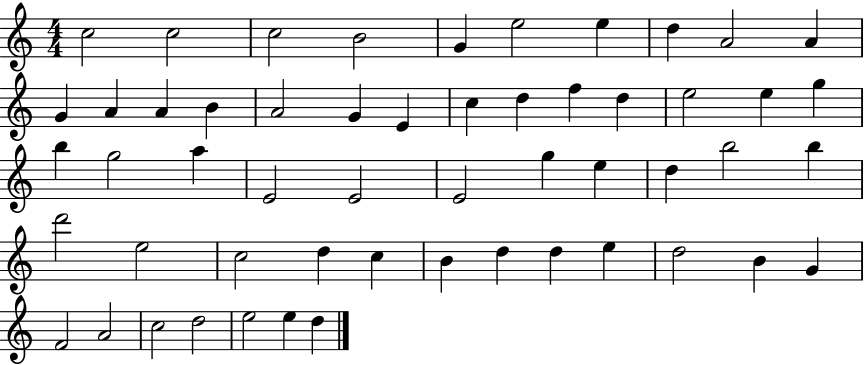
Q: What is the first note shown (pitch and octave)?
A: C5